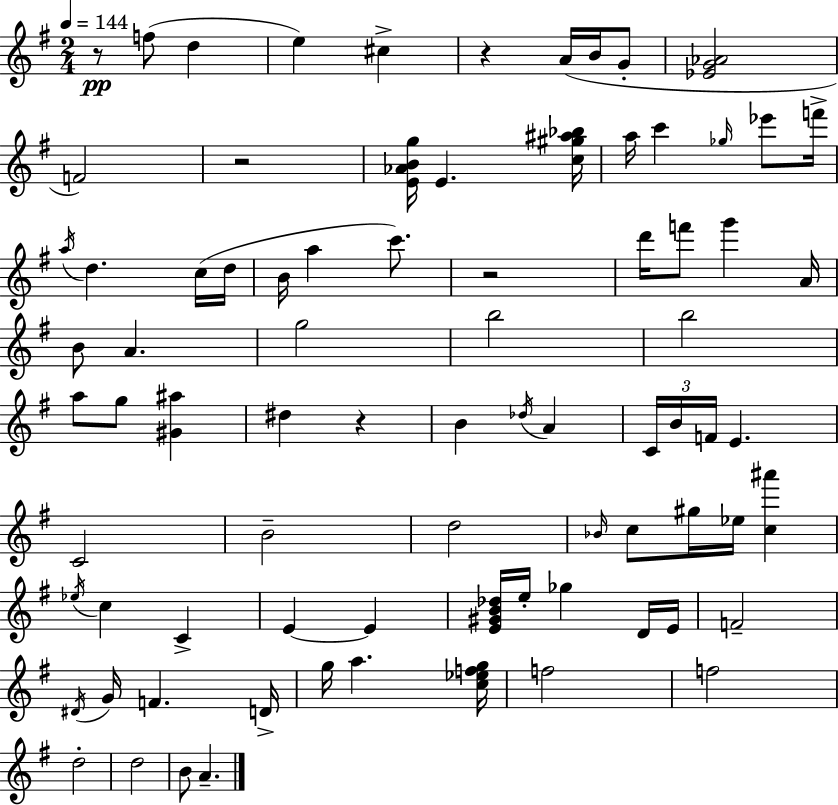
X:1
T:
M:2/4
L:1/8
Q:1/4=144
K:G
!pp!z (=f d2 | e2) !accent!^c2 | z2 (A/2 B/2 .G | [_EG_A]4 |
=F4) | z4 | [E_ABg]/2 E3 [c^g^a_b]/2 | a/2 c'2 {_g/2} _e' !accent!=f'/2 |
{/a/2} d3 (c/2 d/2 | B/2 a2 c'3/2) | z4 | d'/2 =f' g'2 A/2 |
B A3 | g4 | b4 | b4 |
a g [^G^a]2 | ^d2 z2 | B2 {/_d/2} A2 | (3C/2 B/2 =F/2 E3 |
C4 | !tenuto!B4 | d4 | {_B/2} c ^g/2 _e/2 [c^a']2 |
{/_e/2} c2 !accent!C2 | E2- E2 | [E^GB_d]/2 .e/2 _g2 =D/2 E/2 | !tenuto!=F4 |
{/^D/2} G/2 =F3 !accent!=D/2 | g/2 a3 [c_e=fg]/2 | =f4 | =f4 |
.d4 | d4 | B !tenuto!A3 |]